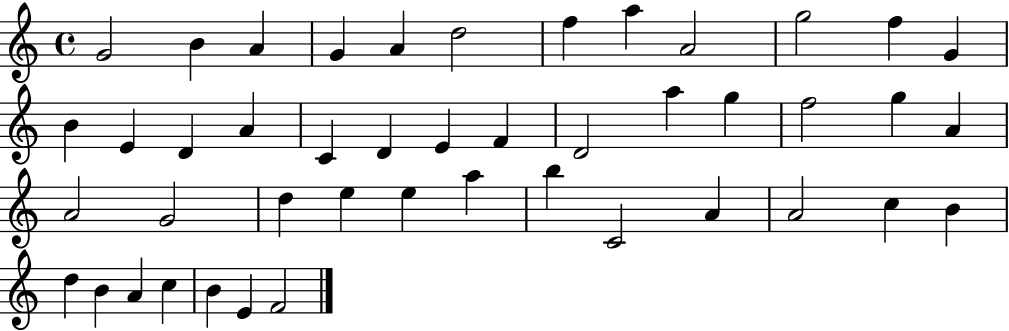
G4/h B4/q A4/q G4/q A4/q D5/h F5/q A5/q A4/h G5/h F5/q G4/q B4/q E4/q D4/q A4/q C4/q D4/q E4/q F4/q D4/h A5/q G5/q F5/h G5/q A4/q A4/h G4/h D5/q E5/q E5/q A5/q B5/q C4/h A4/q A4/h C5/q B4/q D5/q B4/q A4/q C5/q B4/q E4/q F4/h